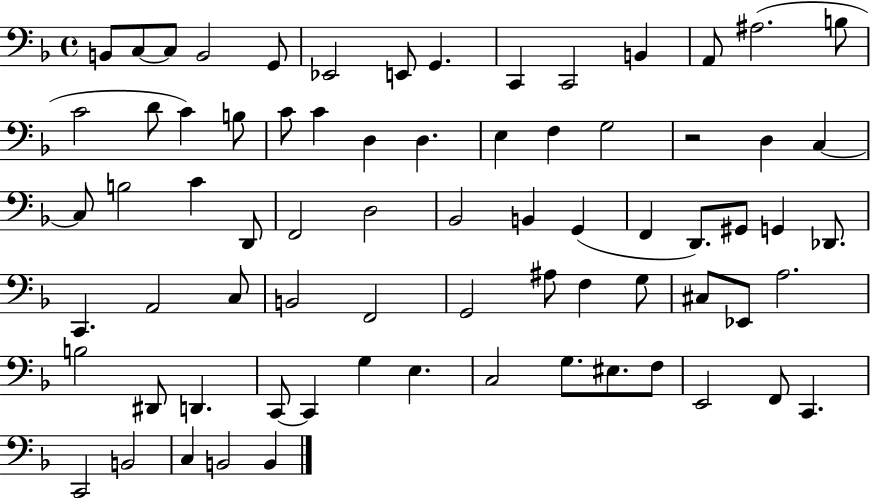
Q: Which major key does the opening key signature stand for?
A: F major